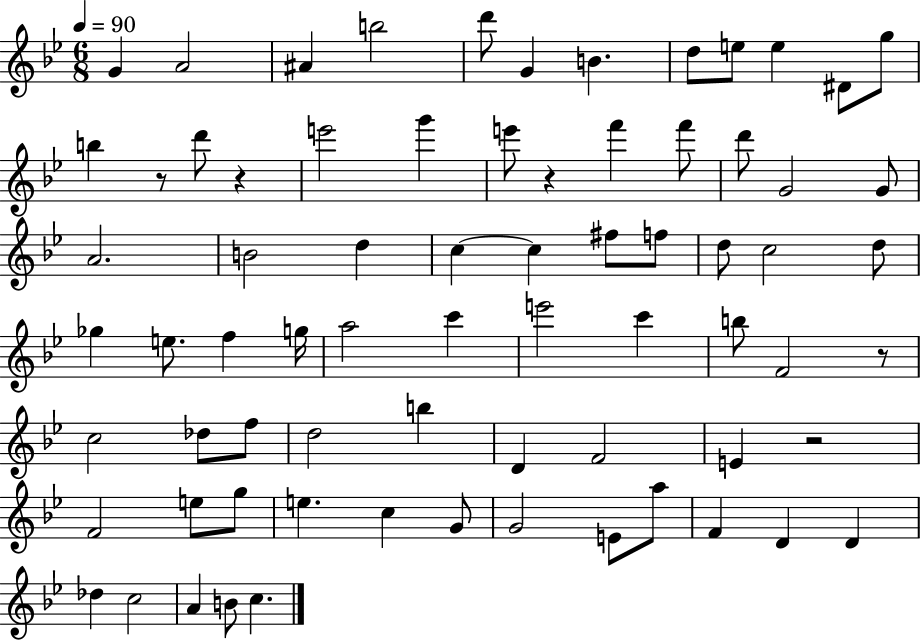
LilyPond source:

{
  \clef treble
  \numericTimeSignature
  \time 6/8
  \key bes \major
  \tempo 4 = 90
  g'4 a'2 | ais'4 b''2 | d'''8 g'4 b'4. | d''8 e''8 e''4 dis'8 g''8 | \break b''4 r8 d'''8 r4 | e'''2 g'''4 | e'''8 r4 f'''4 f'''8 | d'''8 g'2 g'8 | \break a'2. | b'2 d''4 | c''4~ c''4 fis''8 f''8 | d''8 c''2 d''8 | \break ges''4 e''8. f''4 g''16 | a''2 c'''4 | e'''2 c'''4 | b''8 f'2 r8 | \break c''2 des''8 f''8 | d''2 b''4 | d'4 f'2 | e'4 r2 | \break f'2 e''8 g''8 | e''4. c''4 g'8 | g'2 e'8 a''8 | f'4 d'4 d'4 | \break des''4 c''2 | a'4 b'8 c''4. | \bar "|."
}